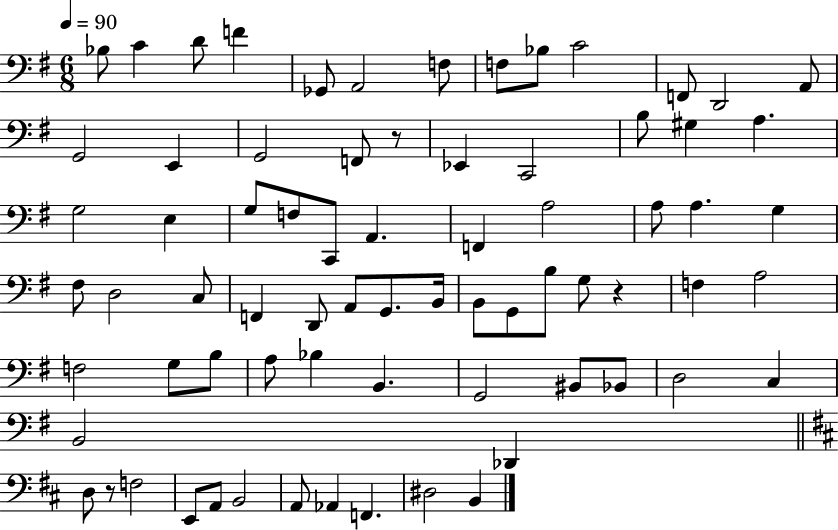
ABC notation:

X:1
T:
M:6/8
L:1/8
Q:1/4=90
K:G clef=bass
_B, C2 D =F2 | _G,, A,,4 =F, | =F, _B, C4 | =F,, D,,4 A,, |
G,,4 E,,2 | G,,4 =F,, z | _E,,2 C,,4 | B, ^G,2 A,3 |
G,4 E,2 | G, =F, C,, A,,3 | =F,,2 A,4 | A, A,3 G,2 |
F, D,4 C, | =F,,2 D,, A,, G,,3/2 B,,/2 | B,, G,, B, G, z2 | =F,2 A,4 |
=F,4 G, B, | A, _B,2 =B,,3 | G,,4 ^B,, _B,, | D,4 C,2 |
B,,4 _D,,2 ||
K:D clef=bass
D, z =F,4 | E,, A,, B,,4 | A,, _A,,2 =F,,3 | ^D,4 B,,2 |]